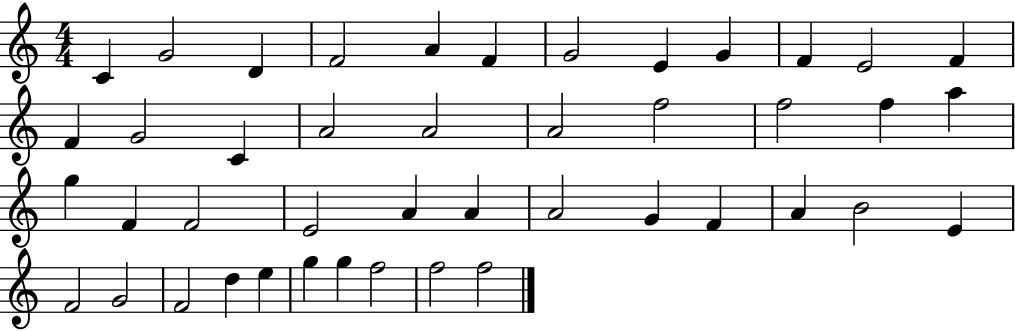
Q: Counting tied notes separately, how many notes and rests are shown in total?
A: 44